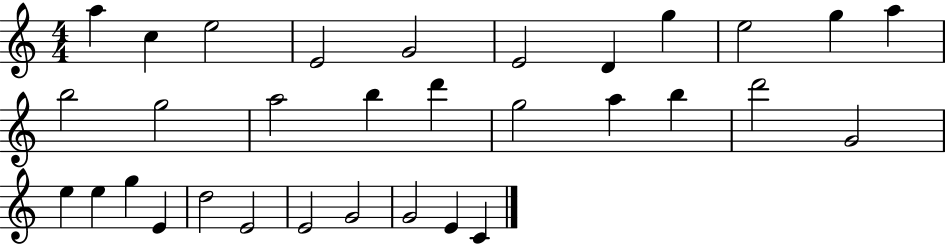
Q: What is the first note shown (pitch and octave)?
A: A5